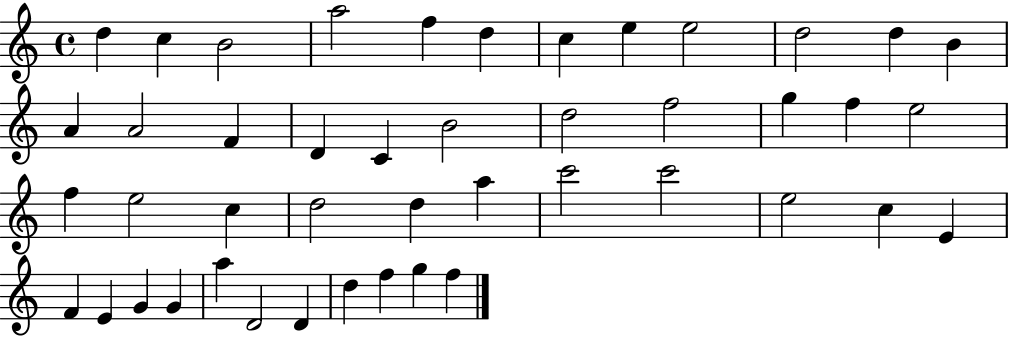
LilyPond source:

{
  \clef treble
  \time 4/4
  \defaultTimeSignature
  \key c \major
  d''4 c''4 b'2 | a''2 f''4 d''4 | c''4 e''4 e''2 | d''2 d''4 b'4 | \break a'4 a'2 f'4 | d'4 c'4 b'2 | d''2 f''2 | g''4 f''4 e''2 | \break f''4 e''2 c''4 | d''2 d''4 a''4 | c'''2 c'''2 | e''2 c''4 e'4 | \break f'4 e'4 g'4 g'4 | a''4 d'2 d'4 | d''4 f''4 g''4 f''4 | \bar "|."
}